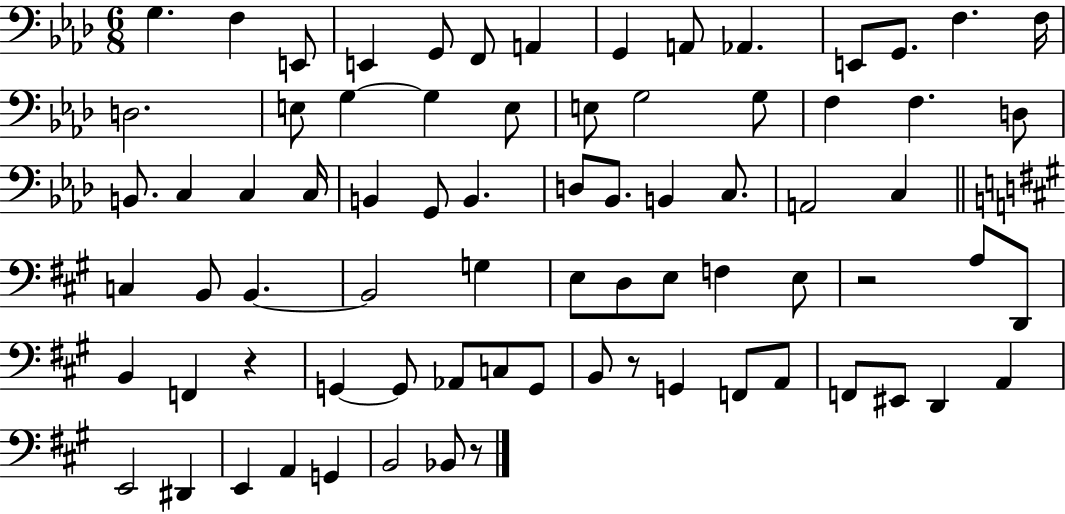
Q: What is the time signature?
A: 6/8